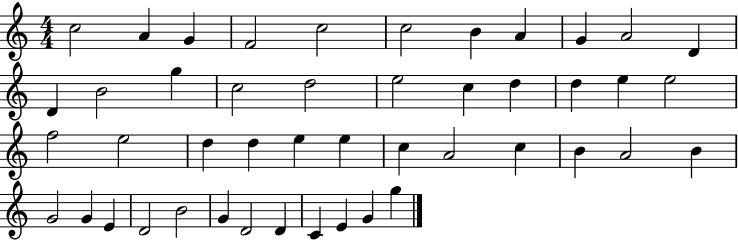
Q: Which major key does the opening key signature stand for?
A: C major